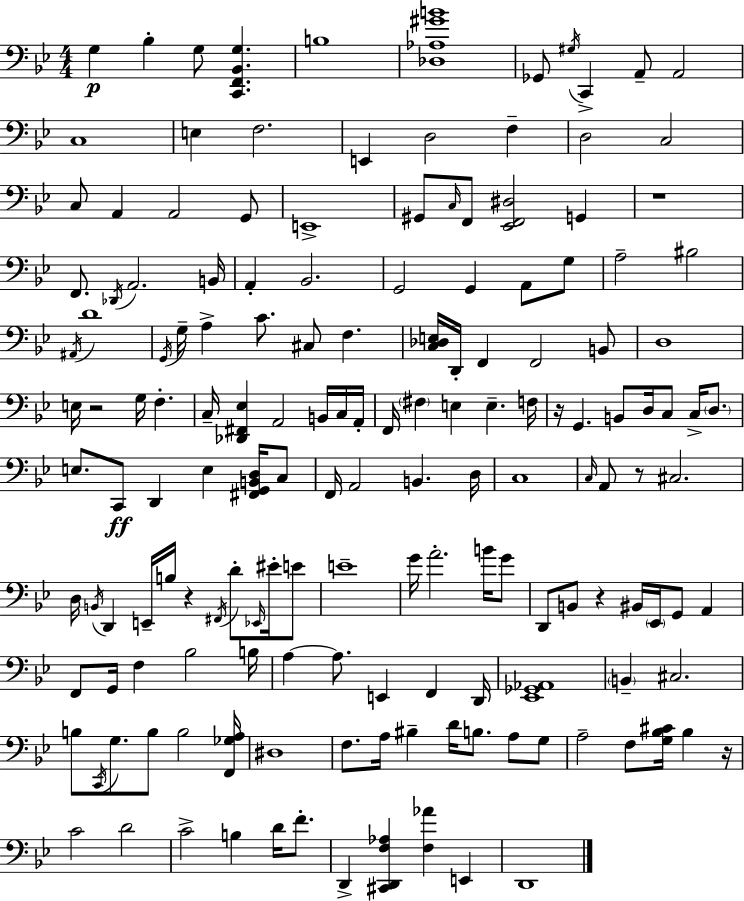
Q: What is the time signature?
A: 4/4